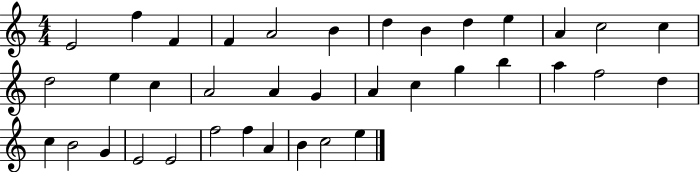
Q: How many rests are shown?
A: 0